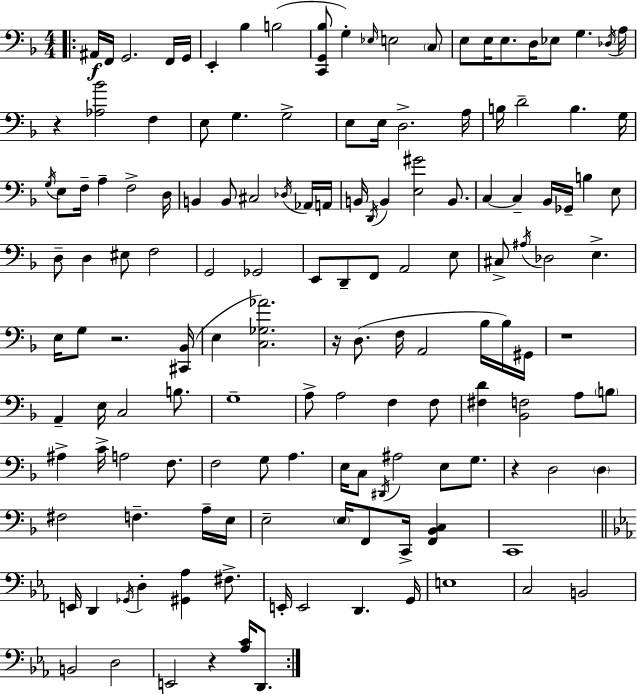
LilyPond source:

{
  \clef bass
  \numericTimeSignature
  \time 4/4
  \key f \major
  \repeat volta 2 { \bar ".|:" ais,16\f f,16 g,2. f,16 g,16 | e,4-. bes4 b2( | <c, g, bes>8 g4-.) \grace { ees16 } e2 \parenthesize c8 | e8 e16 e8. d16 ees8 g4. \acciaccatura { des16 } a16 | \break r4 <aes bes'>2 f4 | e8 g4. g2-> | e8 e16 d2.-> a16 | b16 d'2-- b4. g16 | \break \acciaccatura { g16 } e8 f16-- a4-- f2-> d16 | b,4 b,8 cis2 \acciaccatura { des16 } aes,16 a,16 | b,16 \acciaccatura { d,16 } b,4 <e gis'>2 b,8. | c4~ c4-- bes,16 ges,16-- b4 e8 | \break d8-- d4 eis8 f2 | g,2 ges,2 | e,8 d,8-- f,8 a,2 e8 | cis8-> \acciaccatura { ais16 } des2 e4.-> | \break e16 g8 r2. <cis, bes,>16( | e4 <c ges aes'>2.) | r16 d8.( f16 a,2 bes16 bes16) gis,16 | r1 | \break a,4-- e16 c2 b8. | g1-- | a8-> a2 f4 f8 | <fis d'>4 <bes, f>2 a8 \parenthesize b8 | \break ais4-> c'16-> a2 f8. | f2 g8 a4. | e16 c8 \acciaccatura { dis,16 } ais2 e8 g8. | r4 d2 \parenthesize d4 | \break fis2 f4.-- a16-- e16 | e2-- \parenthesize e16 f,8 c,16-> <f, bes, c>4 | c,1 | \bar "||" \break \key c \minor e,16 d,4 \acciaccatura { ges,16 } d4-. <gis, aes>4 fis8.-> | e,16-. e,2 d,4. g,16 | e1 | c2 b,2 | \break b,2 d2 | e,2 r4 <aes c'>16 d,8. | }
}